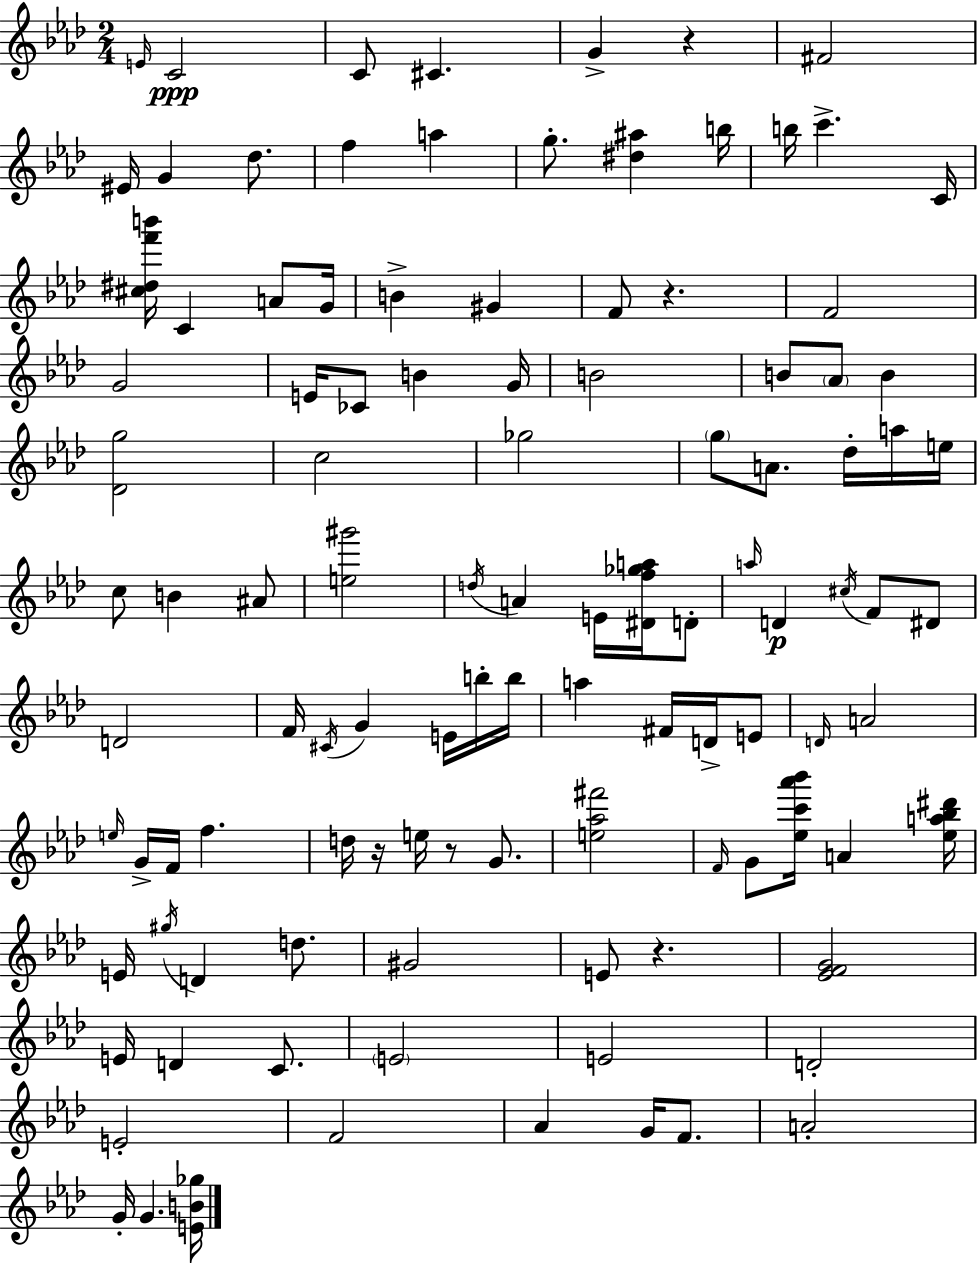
{E4/s} C4/h C4/e C#4/q. G4/q R/q F#4/h E#4/s G4/q Db5/e. F5/q A5/q G5/e. [D#5,A#5]/q B5/s B5/s C6/q. C4/s [C#5,D#5,F6,B6]/s C4/q A4/e G4/s B4/q G#4/q F4/e R/q. F4/h G4/h E4/s Cb4/e B4/q G4/s B4/h B4/e Ab4/e B4/q [Db4,G5]/h C5/h Gb5/h G5/e A4/e. Db5/s A5/s E5/s C5/e B4/q A#4/e [E5,G#6]/h {D5/s} A4/q E4/s [D#4,F5,Gb5,A5]/s D4/e {A5/s} D4/q {C#5/s} F4/e D#4/e D4/h F4/s {C#4/s} G4/q E4/s B5/s B5/s A5/q F#4/s D4/s E4/e {D4/s} A4/h {E5/s} G4/s F4/s F5/q. D5/s R/s E5/s R/e G4/e. [E5,Ab5,F#6]/h {F4/s} G4/e [Eb5,C6,Ab6,Bb6]/s A4/q [Eb5,A5,Bb5,D#6]/s E4/s {G#5/s} D4/q D5/e. G#4/h E4/e R/q. [Eb4,F4,G4]/h E4/s D4/q C4/e. E4/h E4/h D4/h E4/h F4/h Ab4/q G4/s F4/e. A4/h G4/s G4/q. [E4,B4,Gb5]/s